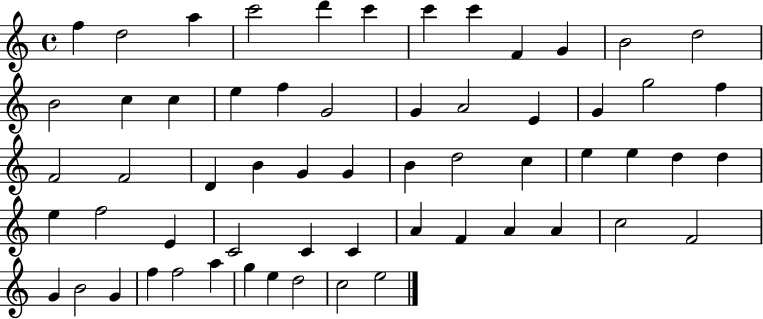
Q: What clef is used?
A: treble